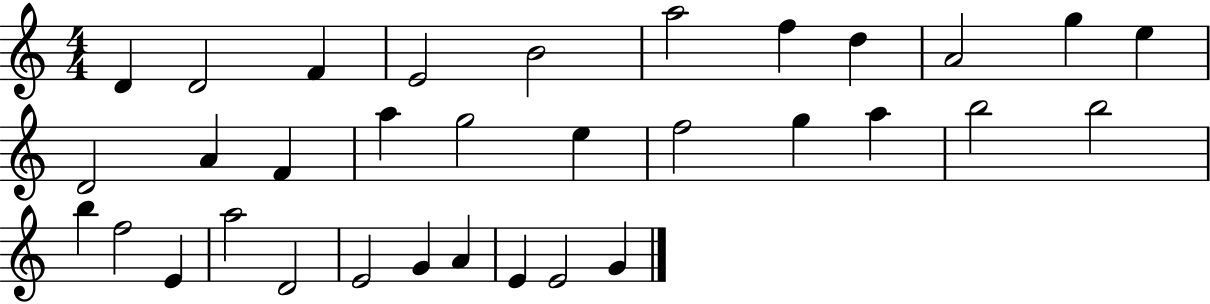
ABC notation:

X:1
T:
M:4/4
L:1/8
K:C
D2 D4 F2 | E4 B4 | a4 f2 d2 | A4 g2 e2 |
D4 A2 F2 | a2 g4 e2 | f4 g2 a2 | b4 b4 |
b2 f4 E2 | a4 D4 | E4 G2 A2 | E2 E4 G2 |]